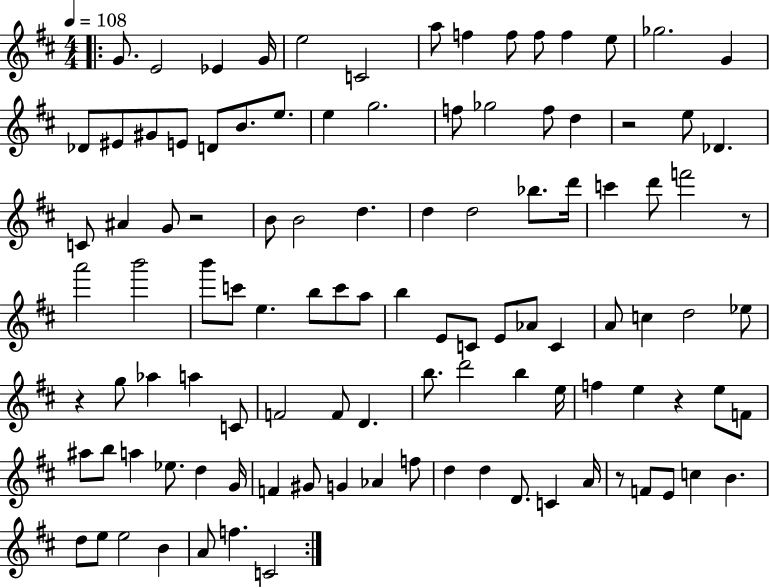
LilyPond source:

{
  \clef treble
  \numericTimeSignature
  \time 4/4
  \key d \major
  \tempo 4 = 108
  \repeat volta 2 { \bar ".|:" g'8. e'2 ees'4 g'16 | e''2 c'2 | a''8 f''4 f''8 f''8 f''4 e''8 | ges''2. g'4 | \break des'8 eis'8 gis'8 e'8 d'8 b'8. e''8. | e''4 g''2. | f''8 ges''2 f''8 d''4 | r2 e''8 des'4. | \break c'8 ais'4 g'8 r2 | b'8 b'2 d''4. | d''4 d''2 bes''8. d'''16 | c'''4 d'''8 f'''2 r8 | \break a'''2 b'''2 | b'''8 c'''8 e''4. b''8 c'''8 a''8 | b''4 e'8 c'8 e'8 aes'8 c'4 | a'8 c''4 d''2 ees''8 | \break r4 g''8 aes''4 a''4 c'8 | f'2 f'8 d'4. | b''8. d'''2 b''4 e''16 | f''4 e''4 r4 e''8 f'8 | \break ais''8 b''8 a''4 ees''8. d''4 g'16 | f'4 gis'8 g'4 aes'4 f''8 | d''4 d''4 d'8. c'4 a'16 | r8 f'8 e'8 c''4 b'4. | \break d''8 e''8 e''2 b'4 | a'8 f''4. c'2 | }
}